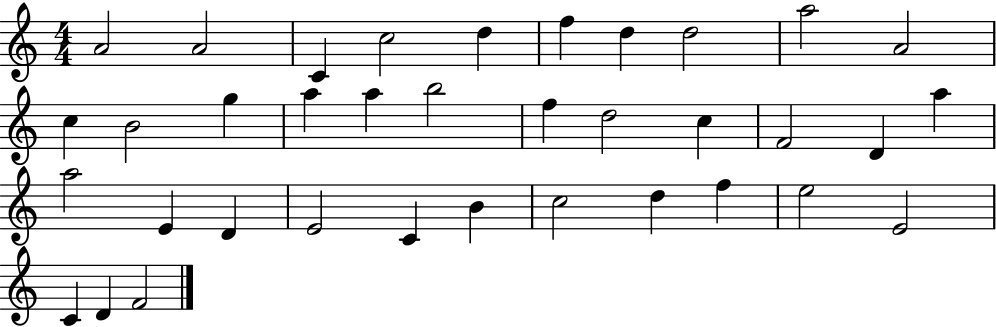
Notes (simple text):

A4/h A4/h C4/q C5/h D5/q F5/q D5/q D5/h A5/h A4/h C5/q B4/h G5/q A5/q A5/q B5/h F5/q D5/h C5/q F4/h D4/q A5/q A5/h E4/q D4/q E4/h C4/q B4/q C5/h D5/q F5/q E5/h E4/h C4/q D4/q F4/h